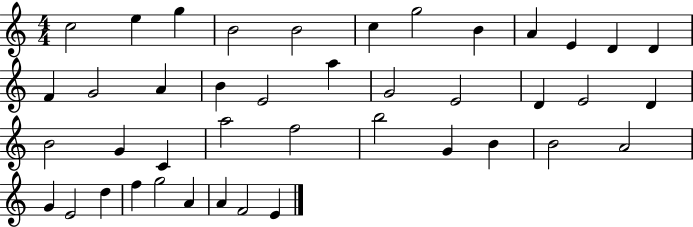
C5/h E5/q G5/q B4/h B4/h C5/q G5/h B4/q A4/q E4/q D4/q D4/q F4/q G4/h A4/q B4/q E4/h A5/q G4/h E4/h D4/q E4/h D4/q B4/h G4/q C4/q A5/h F5/h B5/h G4/q B4/q B4/h A4/h G4/q E4/h D5/q F5/q G5/h A4/q A4/q F4/h E4/q